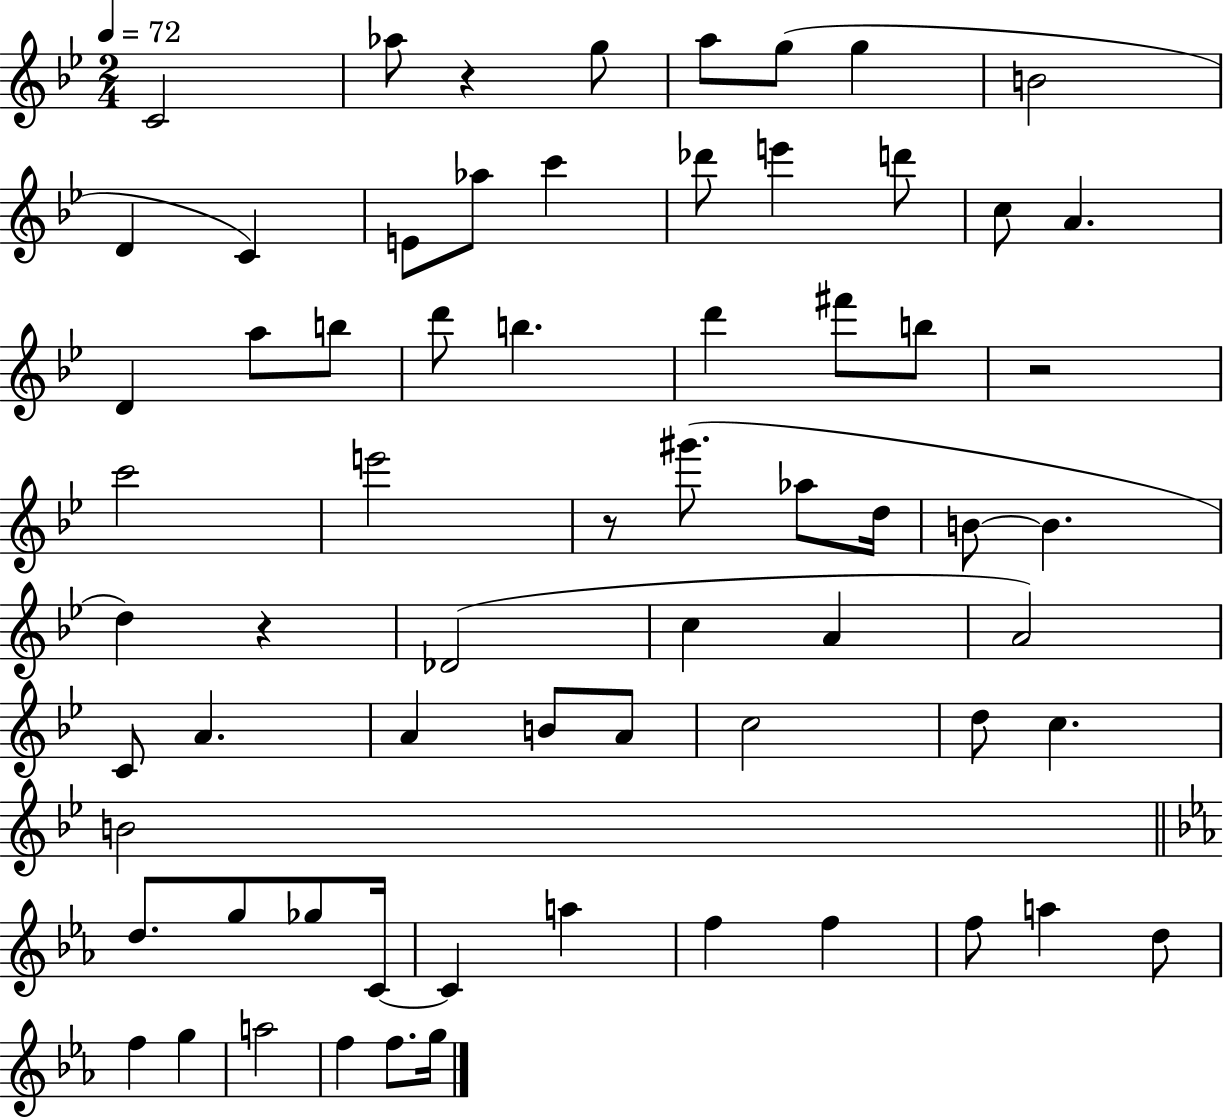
C4/h Ab5/e R/q G5/e A5/e G5/e G5/q B4/h D4/q C4/q E4/e Ab5/e C6/q Db6/e E6/q D6/e C5/e A4/q. D4/q A5/e B5/e D6/e B5/q. D6/q F#6/e B5/e R/h C6/h E6/h R/e G#6/e. Ab5/e D5/s B4/e B4/q. D5/q R/q Db4/h C5/q A4/q A4/h C4/e A4/q. A4/q B4/e A4/e C5/h D5/e C5/q. B4/h D5/e. G5/e Gb5/e C4/s C4/q A5/q F5/q F5/q F5/e A5/q D5/e F5/q G5/q A5/h F5/q F5/e. G5/s